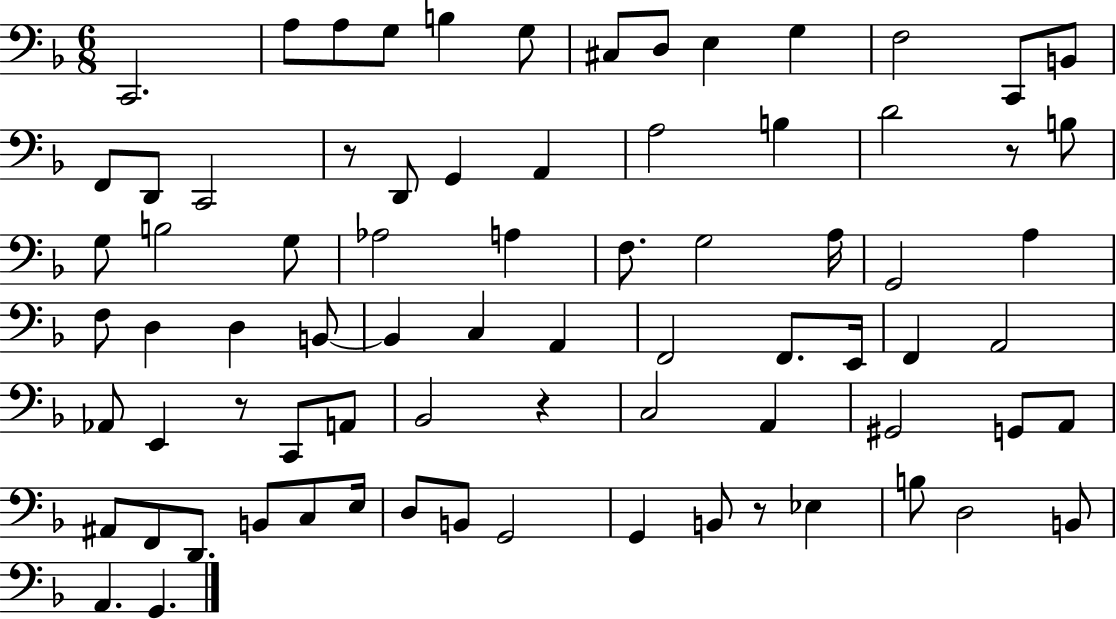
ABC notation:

X:1
T:
M:6/8
L:1/8
K:F clef=bass
C,,6 | A, A, G, =B,2 G, | ^C, D, E,2 G,2 | F,4 C,, =B,, |
F,, D,, C,,4 | z D,, G,,2 A,,2 | A,4 =B,2 | D4 z =B, |
G, =B,4 G, | _A,4 =A,2 | F,3/2 G,4 A,/2 | G,,4 A,2 |
F, D,2 D,2 =B,,- | =B,,2 C,2 A,,2 | F,,4 F,,3/2 E,,/2 | F,,2 A,,4 |
_A,, E,,2 z C,, =A,, | B,,4 z2 | C,4 A,,2 | ^G,,4 =G,, A,, |
^A,, F,, D,,3/2 =B,, C, E,/2 | D, =B,, G,,4 | G,,2 =B,, z _E,2 | =B, D,4 =B,, |
A,,3 G,,3 |]